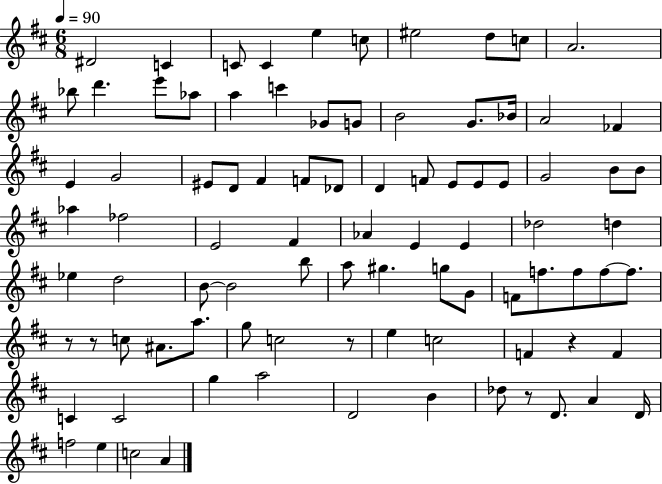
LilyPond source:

{
  \clef treble
  \numericTimeSignature
  \time 6/8
  \key d \major
  \tempo 4 = 90
  dis'2 c'4 | c'8 c'4 e''4 c''8 | eis''2 d''8 c''8 | a'2. | \break bes''8 d'''4. e'''8 aes''8 | a''4 c'''4 ges'8 g'8 | b'2 g'8. bes'16 | a'2 fes'4 | \break e'4 g'2 | eis'8 d'8 fis'4 f'8 des'8 | d'4 f'8 e'8 e'8 e'8 | g'2 b'8 b'8 | \break aes''4 fes''2 | e'2 fis'4 | aes'4 e'4 e'4 | des''2 d''4 | \break ees''4 d''2 | b'8~ b'2 b''8 | a''8 gis''4. g''8 g'8 | f'8 f''8. f''8 f''8~ f''8. | \break r8 r8 c''8 ais'8. a''8. | g''8 c''2 r8 | e''4 c''2 | f'4 r4 f'4 | \break c'4 c'2 | g''4 a''2 | d'2 b'4 | des''8 r8 d'8. a'4 d'16 | \break f''2 e''4 | c''2 a'4 | \bar "|."
}